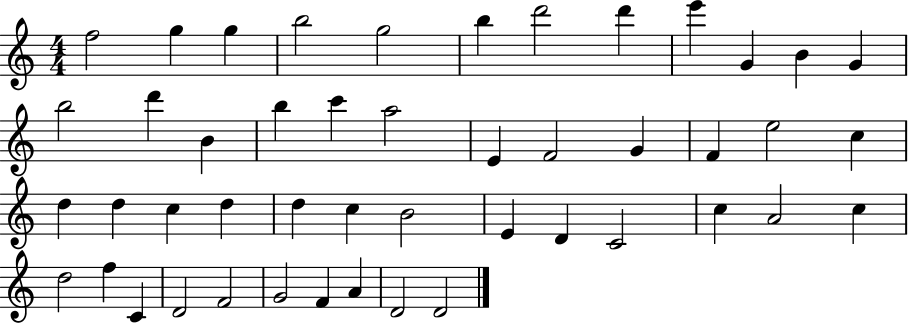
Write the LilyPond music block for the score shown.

{
  \clef treble
  \numericTimeSignature
  \time 4/4
  \key c \major
  f''2 g''4 g''4 | b''2 g''2 | b''4 d'''2 d'''4 | e'''4 g'4 b'4 g'4 | \break b''2 d'''4 b'4 | b''4 c'''4 a''2 | e'4 f'2 g'4 | f'4 e''2 c''4 | \break d''4 d''4 c''4 d''4 | d''4 c''4 b'2 | e'4 d'4 c'2 | c''4 a'2 c''4 | \break d''2 f''4 c'4 | d'2 f'2 | g'2 f'4 a'4 | d'2 d'2 | \break \bar "|."
}